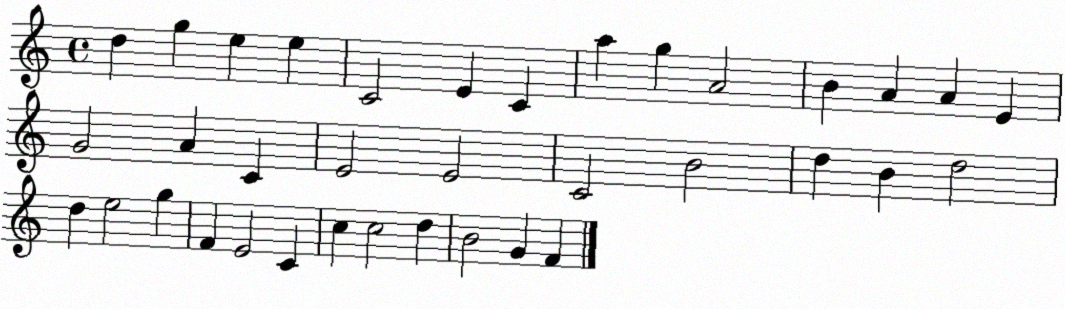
X:1
T:
M:C
L:1/8
K:C
d2 g2 e2 e2 | C4 E2 C2 | a2 g2 A4 | B2 A2 A2 E2 |
G4 A2 C2 | E4 E4 | C4 B4 | d2 B2 d4 |
d2 e4 g2 | F2 E4 C2 | c2 c4 d2 | B4 G2 F2 |]